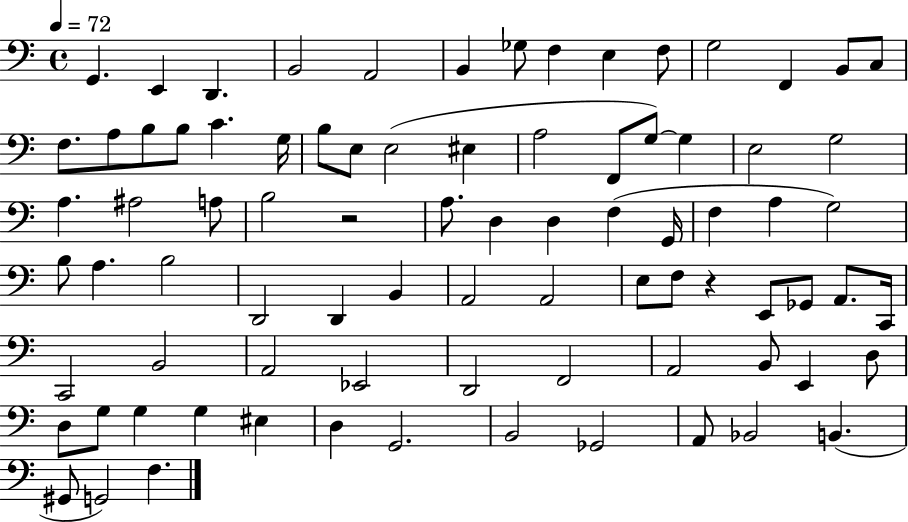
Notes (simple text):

G2/q. E2/q D2/q. B2/h A2/h B2/q Gb3/e F3/q E3/q F3/e G3/h F2/q B2/e C3/e F3/e. A3/e B3/e B3/e C4/q. G3/s B3/e E3/e E3/h E#3/q A3/h F2/e G3/e G3/q E3/h G3/h A3/q. A#3/h A3/e B3/h R/h A3/e. D3/q D3/q F3/q G2/s F3/q A3/q G3/h B3/e A3/q. B3/h D2/h D2/q B2/q A2/h A2/h E3/e F3/e R/q E2/e Gb2/e A2/e. C2/s C2/h B2/h A2/h Eb2/h D2/h F2/h A2/h B2/e E2/q D3/e D3/e G3/e G3/q G3/q E#3/q D3/q G2/h. B2/h Gb2/h A2/e Bb2/h B2/q. G#2/e G2/h F3/q.